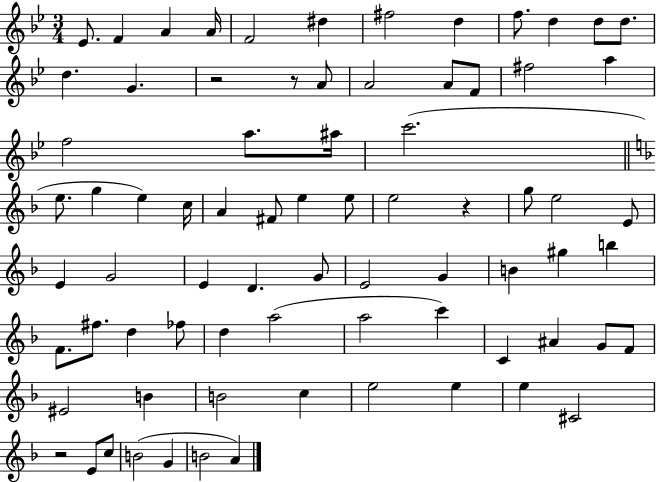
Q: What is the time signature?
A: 3/4